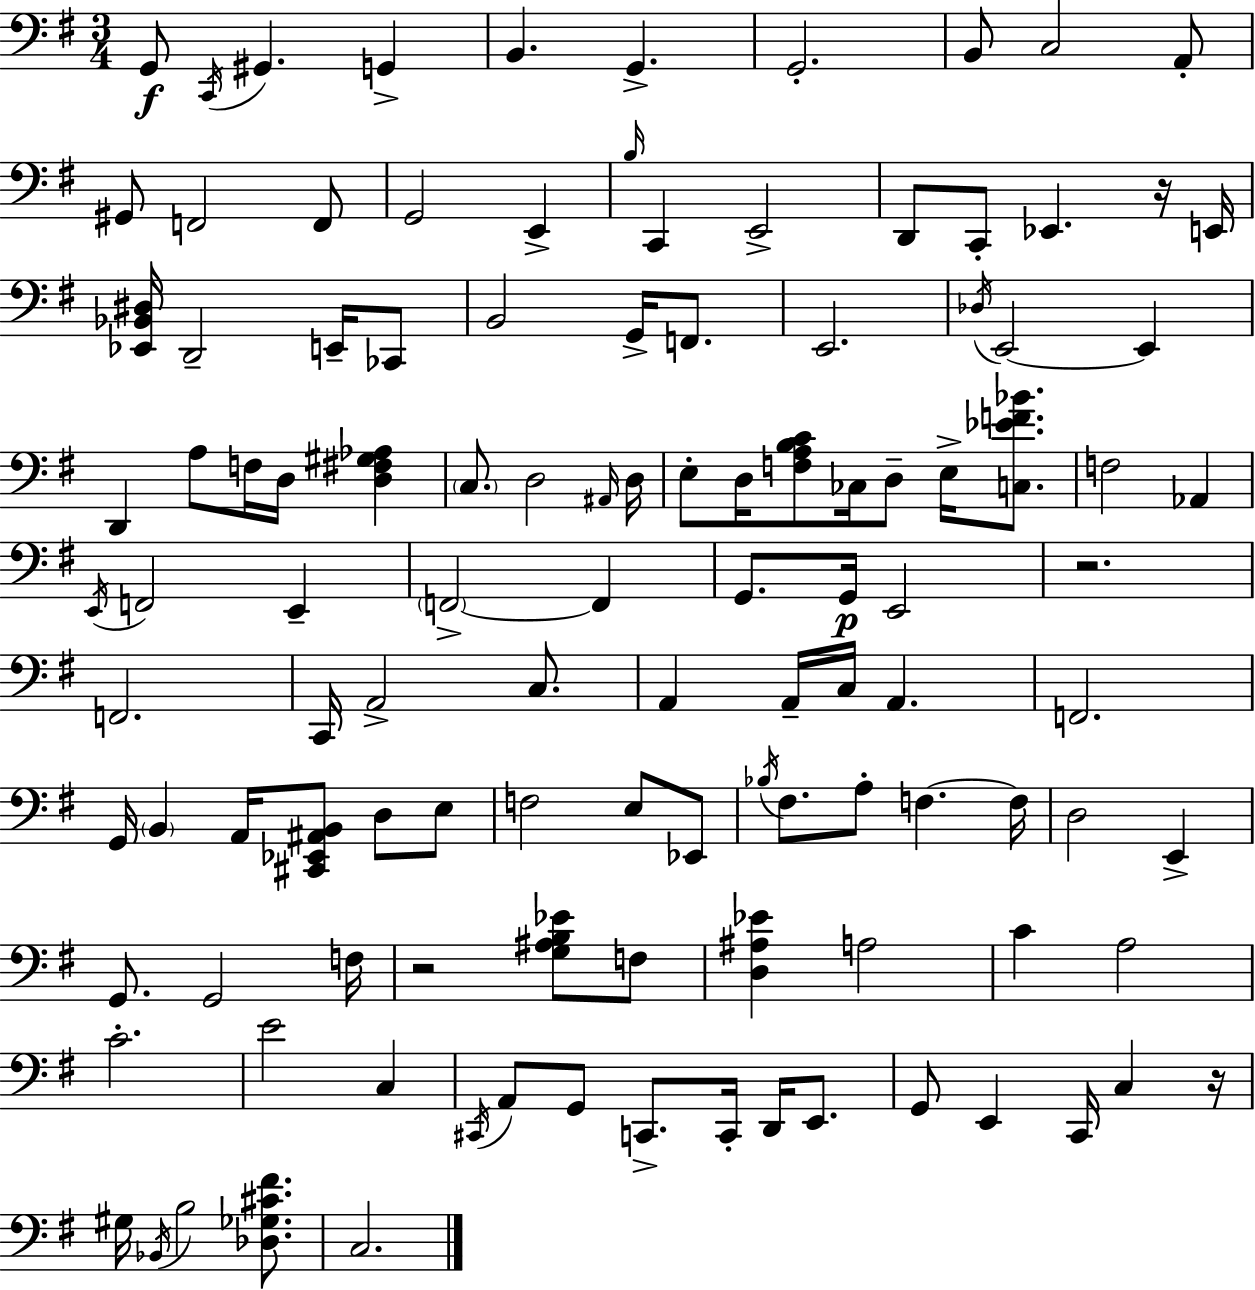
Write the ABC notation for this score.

X:1
T:
M:3/4
L:1/8
K:G clef=bass
!f!G,, {/C,,/2} ^G,,3 !accent!=G,,2 | B,,3 !accent!G,,3 | .G,,6 | B,, C,4 .A,, |
^G,, =F,,4 =F,, | G,,4 !accent!E,,2 | {B,/2} C,,2 !accent!E,,4 | D,, .C,, _E,,3 z/2 =E,,/2 |
[_E,,_B,,^D,]/2 !tenuto!=D,,4 !tenuto!=E,,/2 _C,, | B,,4 !accent!G,,/2 =F,,3/2 | E,,6 | {/_D,/2} E,,4- E,,2 |
D,,2 A, =F,/2 D,/2 [D,^F,^G,_A,]2 | C,3/2 D,4 {^A,,/2} D,/2 | .E, D,/2 [=F,A,B,C] _C,/2 !tenuto!D, !accent!E,/2 [=C,_E=F_B]3/2 | =F,4 _A,,2 |
{/E,,/2} =F,,4 !tenuto!E,,2 | !accent!=F,,4- =F,,2 | G,,3/2 !p!G,,/2 E,,4 | z6 |
=F,,6 | C,,/2 !accent!A,,4 C,3/2 | A,,2 !tenuto!A,,/2 C,/2 A,,3 | =F,,6 |
G,,/2 B,,2 A,,/2 [^C,,_E,,^A,,B,,] D, =E, | =F,4 E, _E,, | {/_B,/2} F,3/2 .A, =F,3- =F,/2 | D,4 !accent!E,,2 |
G,,3/2 G,,4 =F,/2 | z4 [G,^A,B,_E] =F, | [D,^A,_E]2 =A,4 | C2 A,4 |
.C6 | E4 C,2 | {/^C,,/2} A,, G,, !accent!=C,,3/2 .=C,,/2 D,,/2 E,,3/2 | G,, E,,2 C,,/2 C,2 z/2 |
^G,/2 {/_B,,/2} =B,4 [_D,_G,^CF]3/2 | C,6 |]